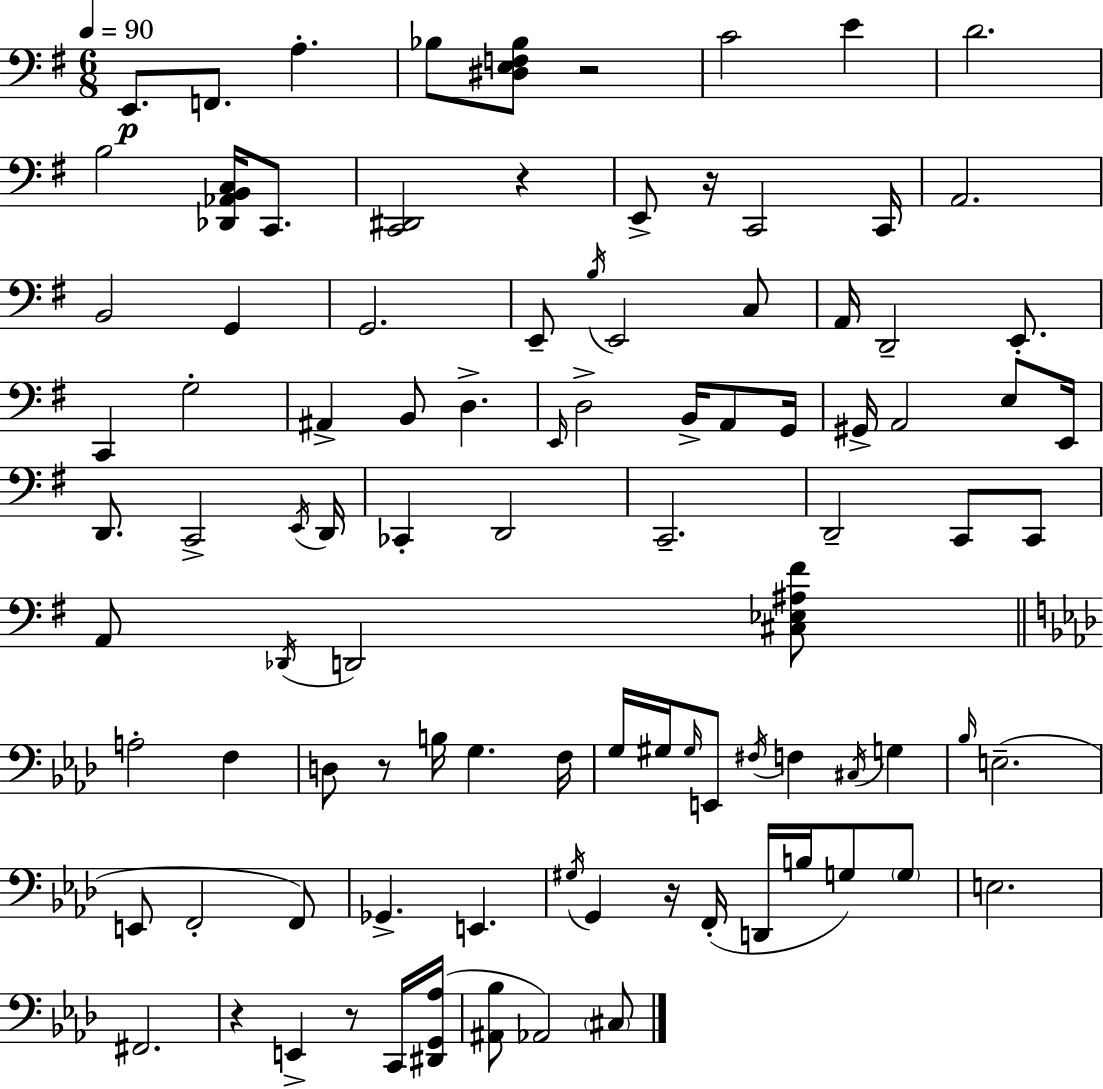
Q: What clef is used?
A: bass